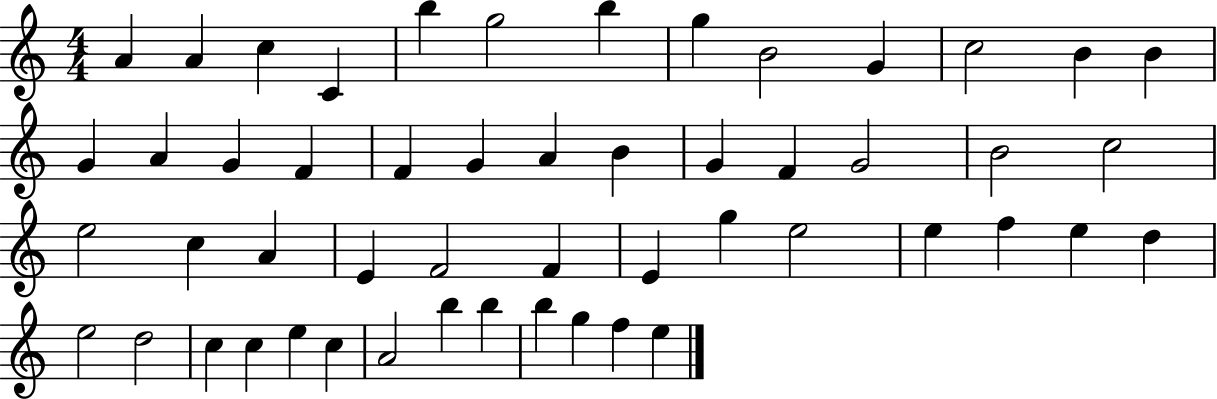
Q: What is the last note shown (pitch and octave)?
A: E5